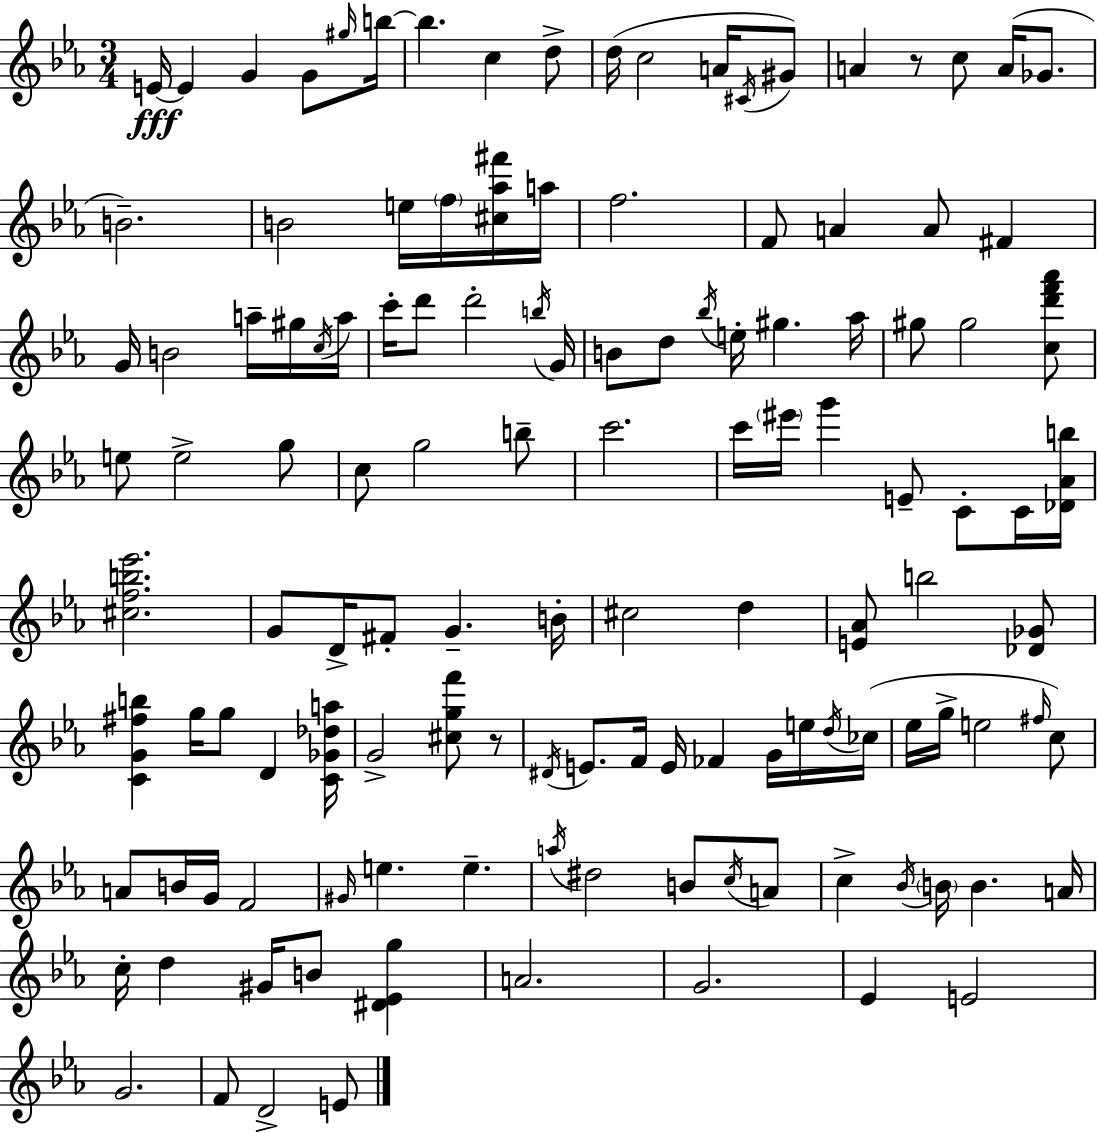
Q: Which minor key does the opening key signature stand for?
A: C minor